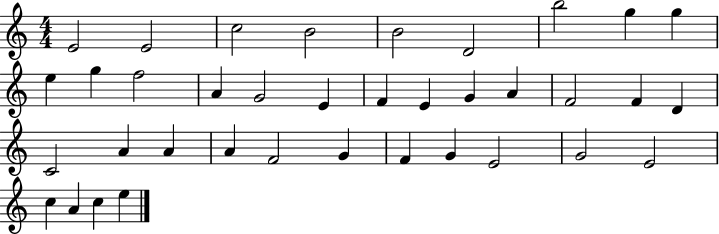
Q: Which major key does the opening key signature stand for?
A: C major